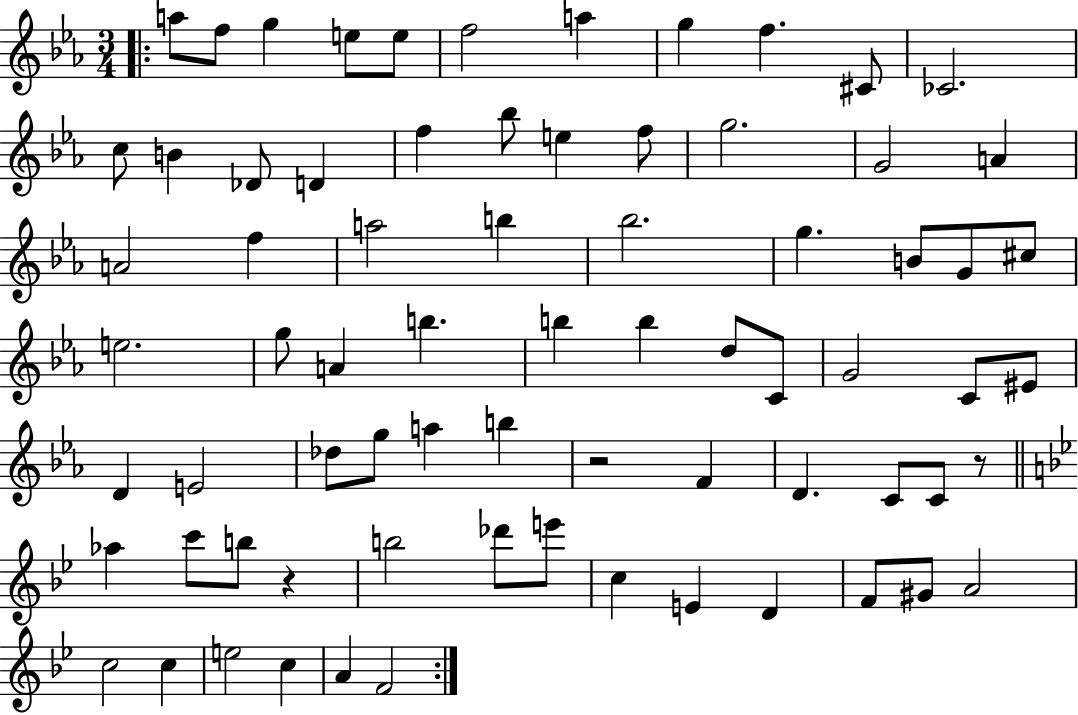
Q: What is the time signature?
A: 3/4